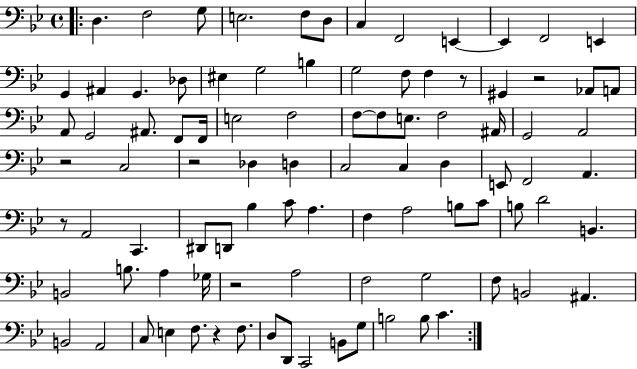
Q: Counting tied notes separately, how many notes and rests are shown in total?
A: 93